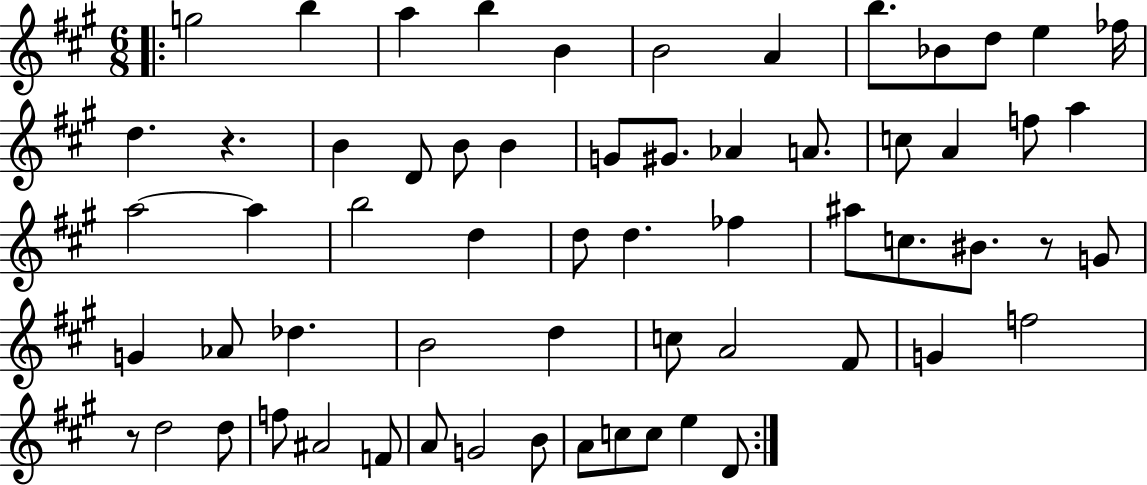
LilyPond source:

{
  \clef treble
  \numericTimeSignature
  \time 6/8
  \key a \major
  \repeat volta 2 { \bar ".|:" g''2 b''4 | a''4 b''4 b'4 | b'2 a'4 | b''8. bes'8 d''8 e''4 fes''16 | \break d''4. r4. | b'4 d'8 b'8 b'4 | g'8 gis'8. aes'4 a'8. | c''8 a'4 f''8 a''4 | \break a''2~ a''4 | b''2 d''4 | d''8 d''4. fes''4 | ais''8 c''8. bis'8. r8 g'8 | \break g'4 aes'8 des''4. | b'2 d''4 | c''8 a'2 fis'8 | g'4 f''2 | \break r8 d''2 d''8 | f''8 ais'2 f'8 | a'8 g'2 b'8 | a'8 c''8 c''8 e''4 d'8 | \break }
}